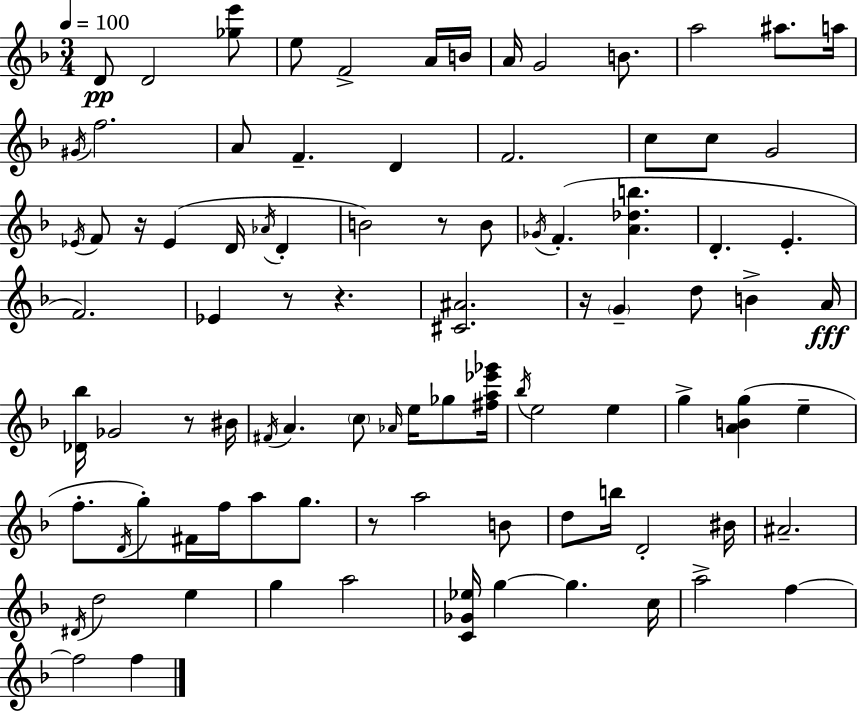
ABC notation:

X:1
T:
M:3/4
L:1/8
Q:1/4=100
K:F
!pp!D D4 [_ge'] | e !accent!F4 A/2 =B/2 | A/2 G4 =B3/2 | a4 ^a3/2 =a/2 |
{/^G/2} f6 | A !tenuto!F3 D2 | F6 | c c G4 |
{/_E/2} F z/2 (_E2 D/2 {/_A/2} .D2 | =B4) z =B | {/_G/2} (.F3 [A_d=b]3 | .D3 .E3 |
F6) | _E2 z z3 | [^C^A]6 | z/2 !tenuto!G2 d !accent!=B2 !fff!A/2 |
[_Db]/2 _G4 z ^B/2 | {/^F/2} A3 c {_A/2} e/2 _g [^f=a_e'_g']/2 | {/b/2} e4 e2 | !accent!g2 ([A=Bg]2 !tenuto!e2 |
.f3/2 {/D/2} .g) ^F/2 =f/2 a g3/2 | z a4 =B | d =b/2 .D4 ^B/2 | !tenuto!^A6 |
{/^D/2} =d4 e2 | g2 a4 | [C_G_e]/2 =g2- =g3 c/2 | !accent!a4 f2- |
f4 f2 |]